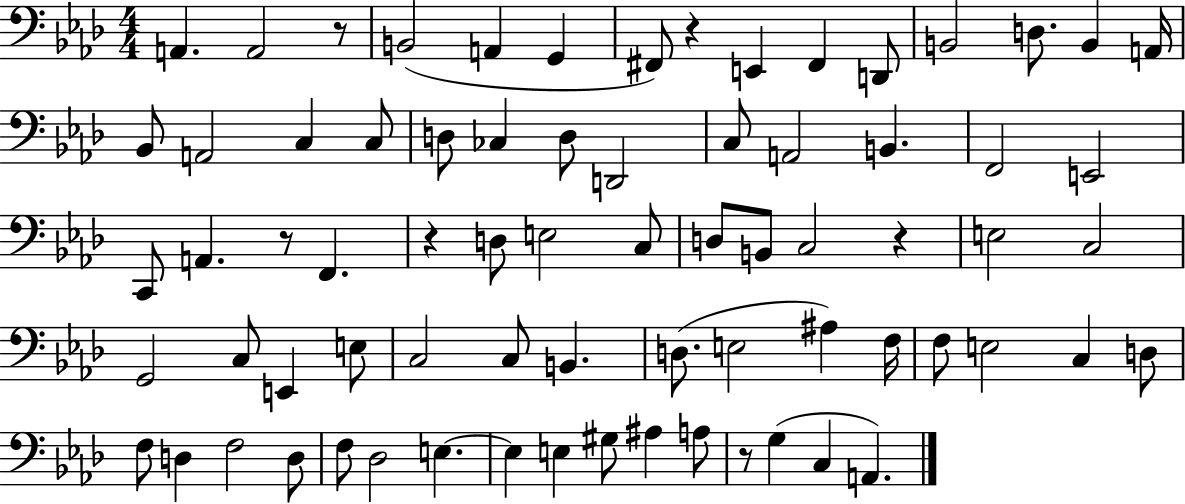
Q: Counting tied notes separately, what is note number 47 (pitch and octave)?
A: A#3